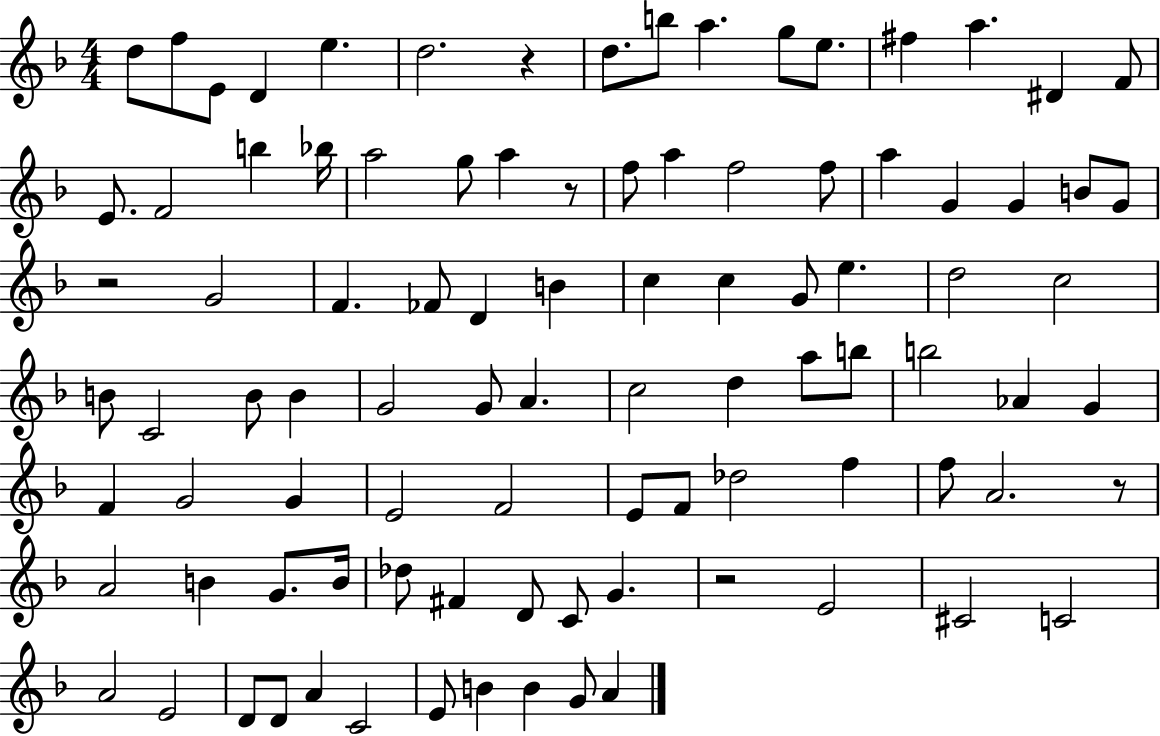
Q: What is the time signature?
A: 4/4